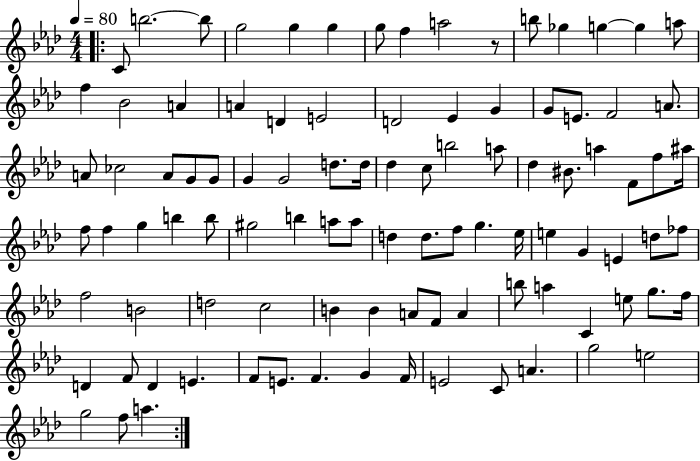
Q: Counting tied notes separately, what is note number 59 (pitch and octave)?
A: G5